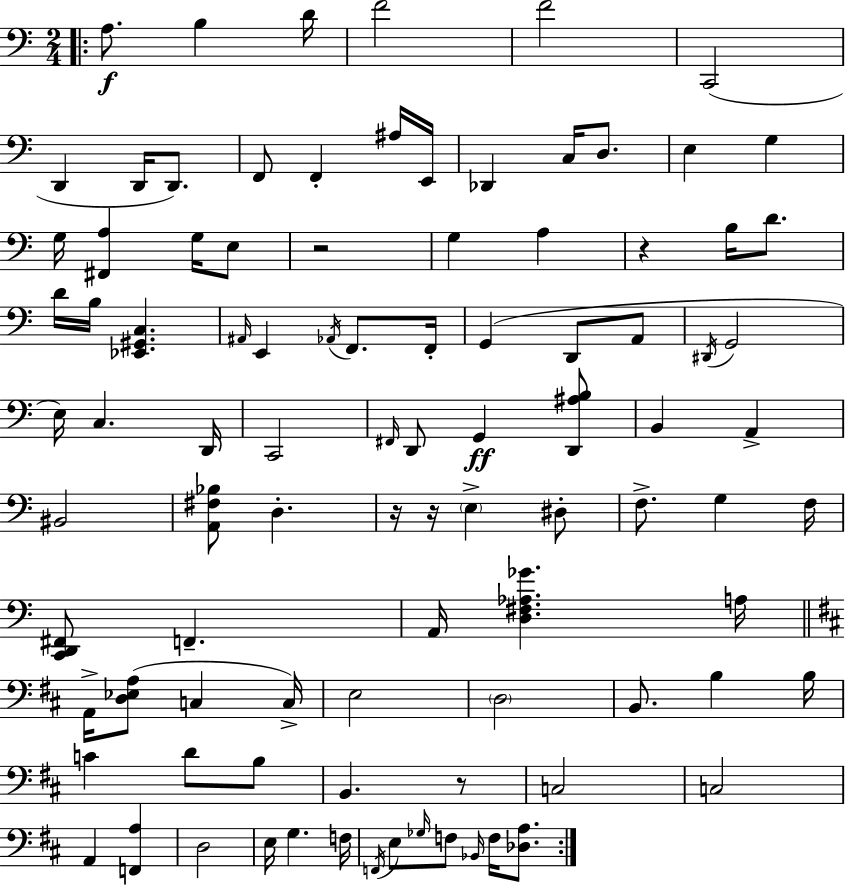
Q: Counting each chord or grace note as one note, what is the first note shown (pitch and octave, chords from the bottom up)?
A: A3